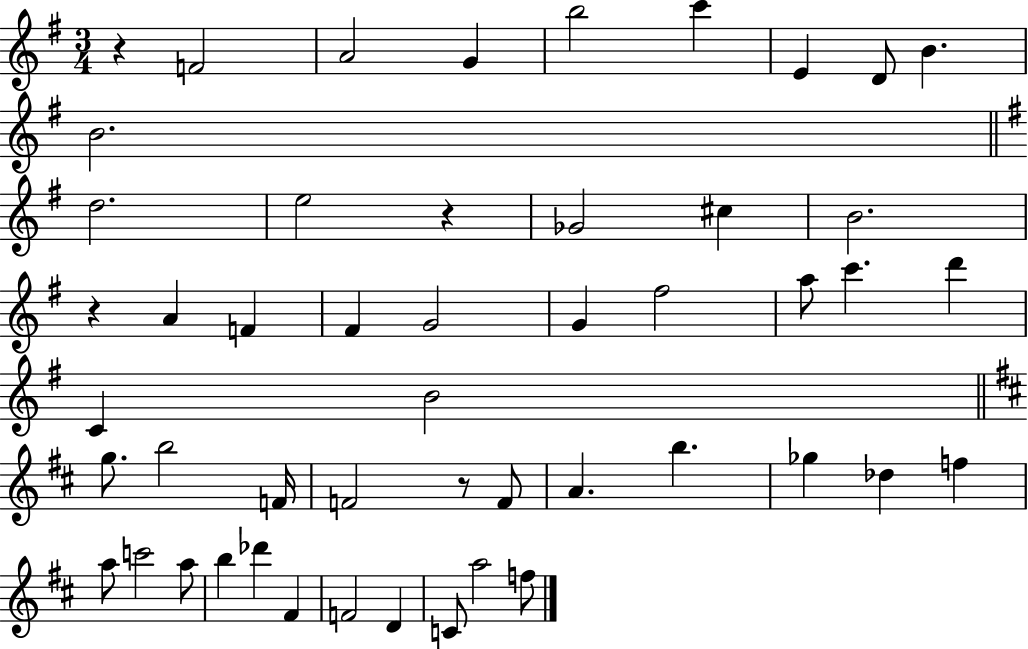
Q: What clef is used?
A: treble